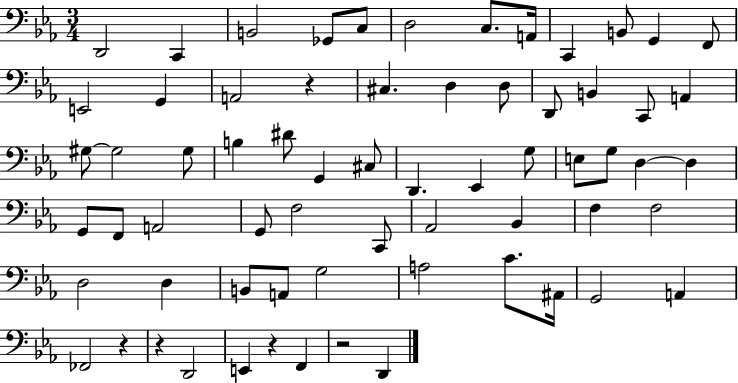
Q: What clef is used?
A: bass